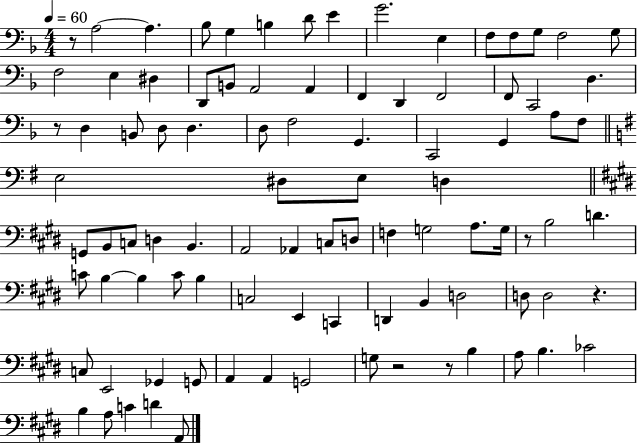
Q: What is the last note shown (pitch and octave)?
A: A2